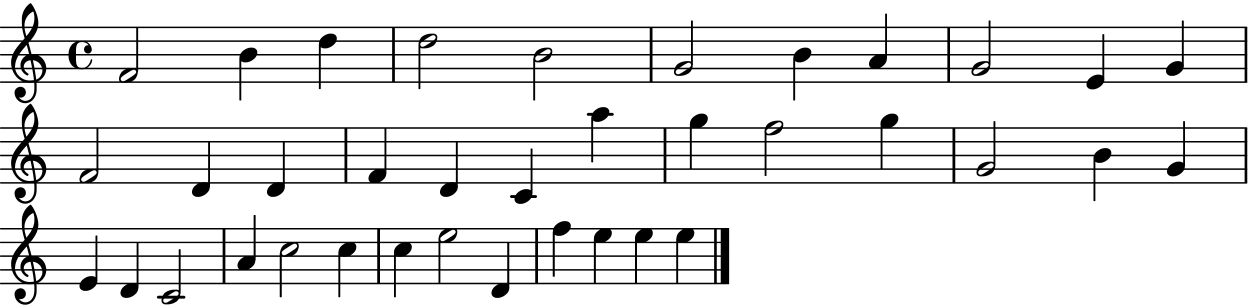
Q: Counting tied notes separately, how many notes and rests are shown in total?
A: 37